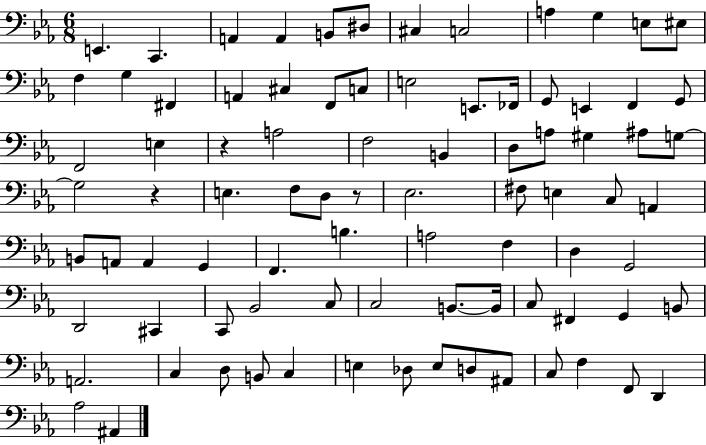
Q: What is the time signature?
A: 6/8